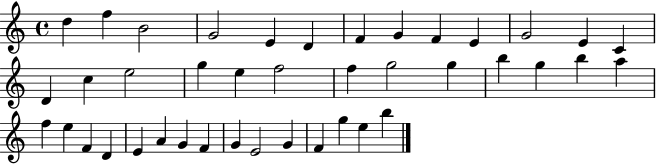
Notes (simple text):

D5/q F5/q B4/h G4/h E4/q D4/q F4/q G4/q F4/q E4/q G4/h E4/q C4/q D4/q C5/q E5/h G5/q E5/q F5/h F5/q G5/h G5/q B5/q G5/q B5/q A5/q F5/q E5/q F4/q D4/q E4/q A4/q G4/q F4/q G4/q E4/h G4/q F4/q G5/q E5/q B5/q